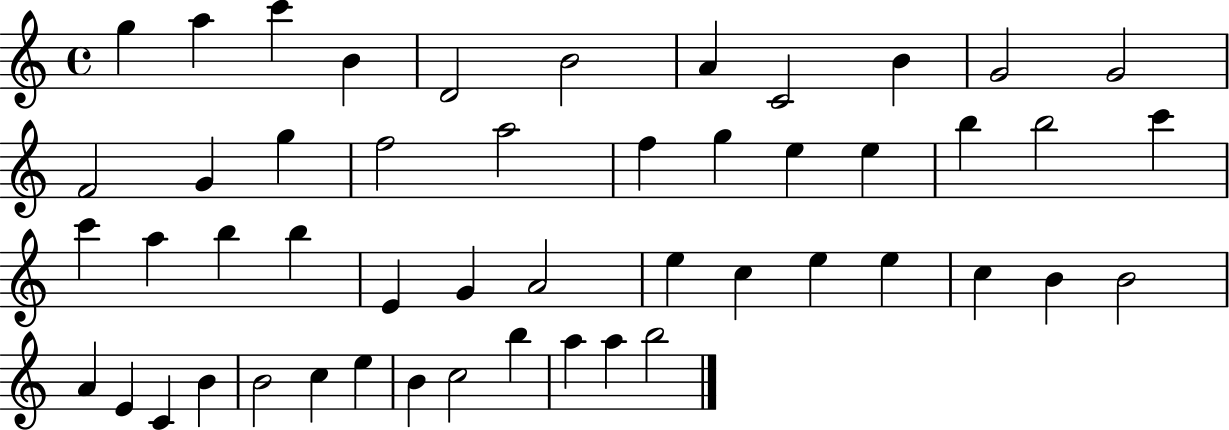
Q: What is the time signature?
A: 4/4